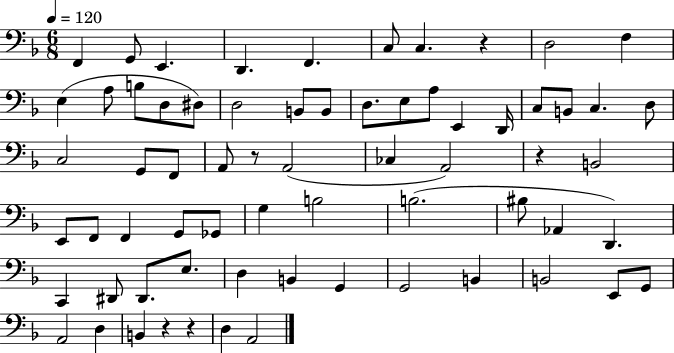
F2/q G2/e E2/q. D2/q. F2/q. C3/e C3/q. R/q D3/h F3/q E3/q A3/e B3/e D3/e D#3/e D3/h B2/e B2/e D3/e. E3/e A3/e E2/q D2/s C3/e B2/e C3/q. D3/e C3/h G2/e F2/e A2/e R/e A2/h Cb3/q A2/h R/q B2/h E2/e F2/e F2/q G2/e Gb2/e G3/q B3/h B3/h. B#3/e Ab2/q D2/q. C2/q D#2/e D#2/e. E3/e. D3/q B2/q G2/q G2/h B2/q B2/h E2/e G2/e A2/h D3/q B2/q R/q R/q D3/q A2/h